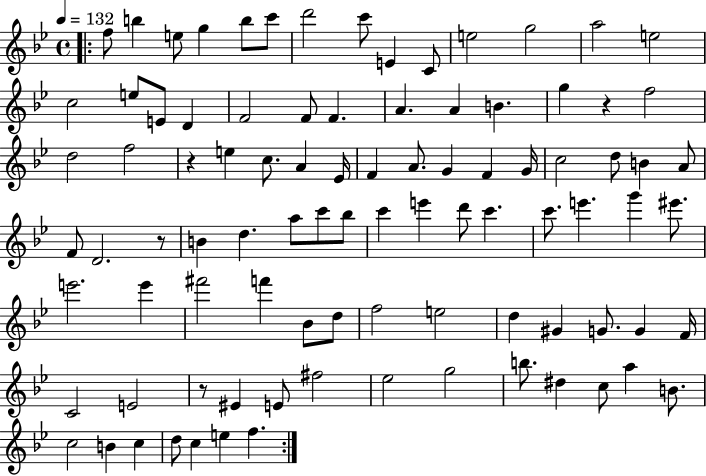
F5/e B5/q E5/e G5/q B5/e C6/e D6/h C6/e E4/q C4/e E5/h G5/h A5/h E5/h C5/h E5/e E4/e D4/q F4/h F4/e F4/q. A4/q. A4/q B4/q. G5/q R/q F5/h D5/h F5/h R/q E5/q C5/e. A4/q Eb4/s F4/q A4/e. G4/q F4/q G4/s C5/h D5/e B4/q A4/e F4/e D4/h. R/e B4/q D5/q. A5/e C6/e Bb5/e C6/q E6/q D6/e C6/q. C6/e. E6/q. G6/q E#6/e. E6/h. E6/q F#6/h F6/q Bb4/e D5/e F5/h E5/h D5/q G#4/q G4/e. G4/q F4/s C4/h E4/h R/e E#4/q E4/e F#5/h Eb5/h G5/h B5/e. D#5/q C5/e A5/q B4/e. C5/h B4/q C5/q D5/e C5/q E5/q F5/q.